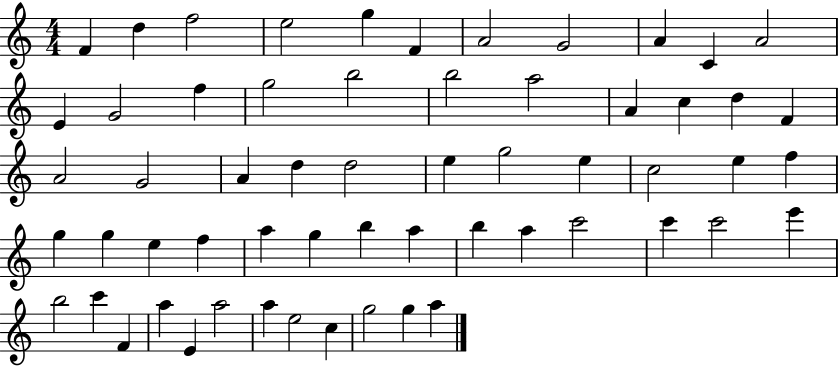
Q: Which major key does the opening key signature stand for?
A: C major